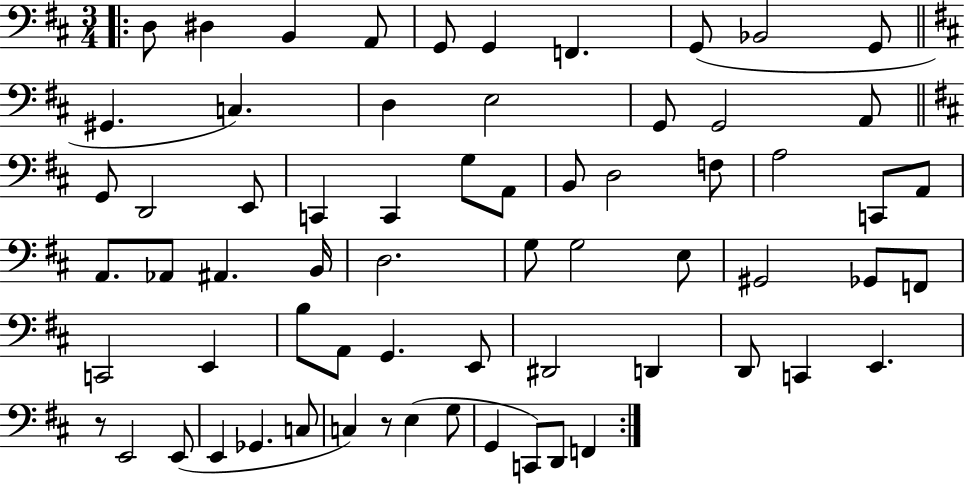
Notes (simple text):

D3/e D#3/q B2/q A2/e G2/e G2/q F2/q. G2/e Bb2/h G2/e G#2/q. C3/q. D3/q E3/h G2/e G2/h A2/e G2/e D2/h E2/e C2/q C2/q G3/e A2/e B2/e D3/h F3/e A3/h C2/e A2/e A2/e. Ab2/e A#2/q. B2/s D3/h. G3/e G3/h E3/e G#2/h Gb2/e F2/e C2/h E2/q B3/e A2/e G2/q. E2/e D#2/h D2/q D2/e C2/q E2/q. R/e E2/h E2/e E2/q Gb2/q. C3/e C3/q R/e E3/q G3/e G2/q C2/e D2/e F2/q